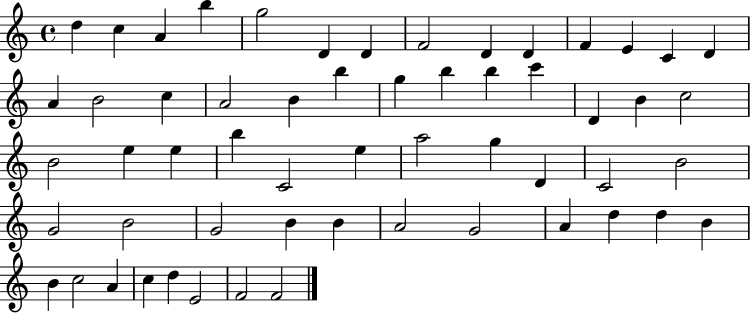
D5/q C5/q A4/q B5/q G5/h D4/q D4/q F4/h D4/q D4/q F4/q E4/q C4/q D4/q A4/q B4/h C5/q A4/h B4/q B5/q G5/q B5/q B5/q C6/q D4/q B4/q C5/h B4/h E5/q E5/q B5/q C4/h E5/q A5/h G5/q D4/q C4/h B4/h G4/h B4/h G4/h B4/q B4/q A4/h G4/h A4/q D5/q D5/q B4/q B4/q C5/h A4/q C5/q D5/q E4/h F4/h F4/h